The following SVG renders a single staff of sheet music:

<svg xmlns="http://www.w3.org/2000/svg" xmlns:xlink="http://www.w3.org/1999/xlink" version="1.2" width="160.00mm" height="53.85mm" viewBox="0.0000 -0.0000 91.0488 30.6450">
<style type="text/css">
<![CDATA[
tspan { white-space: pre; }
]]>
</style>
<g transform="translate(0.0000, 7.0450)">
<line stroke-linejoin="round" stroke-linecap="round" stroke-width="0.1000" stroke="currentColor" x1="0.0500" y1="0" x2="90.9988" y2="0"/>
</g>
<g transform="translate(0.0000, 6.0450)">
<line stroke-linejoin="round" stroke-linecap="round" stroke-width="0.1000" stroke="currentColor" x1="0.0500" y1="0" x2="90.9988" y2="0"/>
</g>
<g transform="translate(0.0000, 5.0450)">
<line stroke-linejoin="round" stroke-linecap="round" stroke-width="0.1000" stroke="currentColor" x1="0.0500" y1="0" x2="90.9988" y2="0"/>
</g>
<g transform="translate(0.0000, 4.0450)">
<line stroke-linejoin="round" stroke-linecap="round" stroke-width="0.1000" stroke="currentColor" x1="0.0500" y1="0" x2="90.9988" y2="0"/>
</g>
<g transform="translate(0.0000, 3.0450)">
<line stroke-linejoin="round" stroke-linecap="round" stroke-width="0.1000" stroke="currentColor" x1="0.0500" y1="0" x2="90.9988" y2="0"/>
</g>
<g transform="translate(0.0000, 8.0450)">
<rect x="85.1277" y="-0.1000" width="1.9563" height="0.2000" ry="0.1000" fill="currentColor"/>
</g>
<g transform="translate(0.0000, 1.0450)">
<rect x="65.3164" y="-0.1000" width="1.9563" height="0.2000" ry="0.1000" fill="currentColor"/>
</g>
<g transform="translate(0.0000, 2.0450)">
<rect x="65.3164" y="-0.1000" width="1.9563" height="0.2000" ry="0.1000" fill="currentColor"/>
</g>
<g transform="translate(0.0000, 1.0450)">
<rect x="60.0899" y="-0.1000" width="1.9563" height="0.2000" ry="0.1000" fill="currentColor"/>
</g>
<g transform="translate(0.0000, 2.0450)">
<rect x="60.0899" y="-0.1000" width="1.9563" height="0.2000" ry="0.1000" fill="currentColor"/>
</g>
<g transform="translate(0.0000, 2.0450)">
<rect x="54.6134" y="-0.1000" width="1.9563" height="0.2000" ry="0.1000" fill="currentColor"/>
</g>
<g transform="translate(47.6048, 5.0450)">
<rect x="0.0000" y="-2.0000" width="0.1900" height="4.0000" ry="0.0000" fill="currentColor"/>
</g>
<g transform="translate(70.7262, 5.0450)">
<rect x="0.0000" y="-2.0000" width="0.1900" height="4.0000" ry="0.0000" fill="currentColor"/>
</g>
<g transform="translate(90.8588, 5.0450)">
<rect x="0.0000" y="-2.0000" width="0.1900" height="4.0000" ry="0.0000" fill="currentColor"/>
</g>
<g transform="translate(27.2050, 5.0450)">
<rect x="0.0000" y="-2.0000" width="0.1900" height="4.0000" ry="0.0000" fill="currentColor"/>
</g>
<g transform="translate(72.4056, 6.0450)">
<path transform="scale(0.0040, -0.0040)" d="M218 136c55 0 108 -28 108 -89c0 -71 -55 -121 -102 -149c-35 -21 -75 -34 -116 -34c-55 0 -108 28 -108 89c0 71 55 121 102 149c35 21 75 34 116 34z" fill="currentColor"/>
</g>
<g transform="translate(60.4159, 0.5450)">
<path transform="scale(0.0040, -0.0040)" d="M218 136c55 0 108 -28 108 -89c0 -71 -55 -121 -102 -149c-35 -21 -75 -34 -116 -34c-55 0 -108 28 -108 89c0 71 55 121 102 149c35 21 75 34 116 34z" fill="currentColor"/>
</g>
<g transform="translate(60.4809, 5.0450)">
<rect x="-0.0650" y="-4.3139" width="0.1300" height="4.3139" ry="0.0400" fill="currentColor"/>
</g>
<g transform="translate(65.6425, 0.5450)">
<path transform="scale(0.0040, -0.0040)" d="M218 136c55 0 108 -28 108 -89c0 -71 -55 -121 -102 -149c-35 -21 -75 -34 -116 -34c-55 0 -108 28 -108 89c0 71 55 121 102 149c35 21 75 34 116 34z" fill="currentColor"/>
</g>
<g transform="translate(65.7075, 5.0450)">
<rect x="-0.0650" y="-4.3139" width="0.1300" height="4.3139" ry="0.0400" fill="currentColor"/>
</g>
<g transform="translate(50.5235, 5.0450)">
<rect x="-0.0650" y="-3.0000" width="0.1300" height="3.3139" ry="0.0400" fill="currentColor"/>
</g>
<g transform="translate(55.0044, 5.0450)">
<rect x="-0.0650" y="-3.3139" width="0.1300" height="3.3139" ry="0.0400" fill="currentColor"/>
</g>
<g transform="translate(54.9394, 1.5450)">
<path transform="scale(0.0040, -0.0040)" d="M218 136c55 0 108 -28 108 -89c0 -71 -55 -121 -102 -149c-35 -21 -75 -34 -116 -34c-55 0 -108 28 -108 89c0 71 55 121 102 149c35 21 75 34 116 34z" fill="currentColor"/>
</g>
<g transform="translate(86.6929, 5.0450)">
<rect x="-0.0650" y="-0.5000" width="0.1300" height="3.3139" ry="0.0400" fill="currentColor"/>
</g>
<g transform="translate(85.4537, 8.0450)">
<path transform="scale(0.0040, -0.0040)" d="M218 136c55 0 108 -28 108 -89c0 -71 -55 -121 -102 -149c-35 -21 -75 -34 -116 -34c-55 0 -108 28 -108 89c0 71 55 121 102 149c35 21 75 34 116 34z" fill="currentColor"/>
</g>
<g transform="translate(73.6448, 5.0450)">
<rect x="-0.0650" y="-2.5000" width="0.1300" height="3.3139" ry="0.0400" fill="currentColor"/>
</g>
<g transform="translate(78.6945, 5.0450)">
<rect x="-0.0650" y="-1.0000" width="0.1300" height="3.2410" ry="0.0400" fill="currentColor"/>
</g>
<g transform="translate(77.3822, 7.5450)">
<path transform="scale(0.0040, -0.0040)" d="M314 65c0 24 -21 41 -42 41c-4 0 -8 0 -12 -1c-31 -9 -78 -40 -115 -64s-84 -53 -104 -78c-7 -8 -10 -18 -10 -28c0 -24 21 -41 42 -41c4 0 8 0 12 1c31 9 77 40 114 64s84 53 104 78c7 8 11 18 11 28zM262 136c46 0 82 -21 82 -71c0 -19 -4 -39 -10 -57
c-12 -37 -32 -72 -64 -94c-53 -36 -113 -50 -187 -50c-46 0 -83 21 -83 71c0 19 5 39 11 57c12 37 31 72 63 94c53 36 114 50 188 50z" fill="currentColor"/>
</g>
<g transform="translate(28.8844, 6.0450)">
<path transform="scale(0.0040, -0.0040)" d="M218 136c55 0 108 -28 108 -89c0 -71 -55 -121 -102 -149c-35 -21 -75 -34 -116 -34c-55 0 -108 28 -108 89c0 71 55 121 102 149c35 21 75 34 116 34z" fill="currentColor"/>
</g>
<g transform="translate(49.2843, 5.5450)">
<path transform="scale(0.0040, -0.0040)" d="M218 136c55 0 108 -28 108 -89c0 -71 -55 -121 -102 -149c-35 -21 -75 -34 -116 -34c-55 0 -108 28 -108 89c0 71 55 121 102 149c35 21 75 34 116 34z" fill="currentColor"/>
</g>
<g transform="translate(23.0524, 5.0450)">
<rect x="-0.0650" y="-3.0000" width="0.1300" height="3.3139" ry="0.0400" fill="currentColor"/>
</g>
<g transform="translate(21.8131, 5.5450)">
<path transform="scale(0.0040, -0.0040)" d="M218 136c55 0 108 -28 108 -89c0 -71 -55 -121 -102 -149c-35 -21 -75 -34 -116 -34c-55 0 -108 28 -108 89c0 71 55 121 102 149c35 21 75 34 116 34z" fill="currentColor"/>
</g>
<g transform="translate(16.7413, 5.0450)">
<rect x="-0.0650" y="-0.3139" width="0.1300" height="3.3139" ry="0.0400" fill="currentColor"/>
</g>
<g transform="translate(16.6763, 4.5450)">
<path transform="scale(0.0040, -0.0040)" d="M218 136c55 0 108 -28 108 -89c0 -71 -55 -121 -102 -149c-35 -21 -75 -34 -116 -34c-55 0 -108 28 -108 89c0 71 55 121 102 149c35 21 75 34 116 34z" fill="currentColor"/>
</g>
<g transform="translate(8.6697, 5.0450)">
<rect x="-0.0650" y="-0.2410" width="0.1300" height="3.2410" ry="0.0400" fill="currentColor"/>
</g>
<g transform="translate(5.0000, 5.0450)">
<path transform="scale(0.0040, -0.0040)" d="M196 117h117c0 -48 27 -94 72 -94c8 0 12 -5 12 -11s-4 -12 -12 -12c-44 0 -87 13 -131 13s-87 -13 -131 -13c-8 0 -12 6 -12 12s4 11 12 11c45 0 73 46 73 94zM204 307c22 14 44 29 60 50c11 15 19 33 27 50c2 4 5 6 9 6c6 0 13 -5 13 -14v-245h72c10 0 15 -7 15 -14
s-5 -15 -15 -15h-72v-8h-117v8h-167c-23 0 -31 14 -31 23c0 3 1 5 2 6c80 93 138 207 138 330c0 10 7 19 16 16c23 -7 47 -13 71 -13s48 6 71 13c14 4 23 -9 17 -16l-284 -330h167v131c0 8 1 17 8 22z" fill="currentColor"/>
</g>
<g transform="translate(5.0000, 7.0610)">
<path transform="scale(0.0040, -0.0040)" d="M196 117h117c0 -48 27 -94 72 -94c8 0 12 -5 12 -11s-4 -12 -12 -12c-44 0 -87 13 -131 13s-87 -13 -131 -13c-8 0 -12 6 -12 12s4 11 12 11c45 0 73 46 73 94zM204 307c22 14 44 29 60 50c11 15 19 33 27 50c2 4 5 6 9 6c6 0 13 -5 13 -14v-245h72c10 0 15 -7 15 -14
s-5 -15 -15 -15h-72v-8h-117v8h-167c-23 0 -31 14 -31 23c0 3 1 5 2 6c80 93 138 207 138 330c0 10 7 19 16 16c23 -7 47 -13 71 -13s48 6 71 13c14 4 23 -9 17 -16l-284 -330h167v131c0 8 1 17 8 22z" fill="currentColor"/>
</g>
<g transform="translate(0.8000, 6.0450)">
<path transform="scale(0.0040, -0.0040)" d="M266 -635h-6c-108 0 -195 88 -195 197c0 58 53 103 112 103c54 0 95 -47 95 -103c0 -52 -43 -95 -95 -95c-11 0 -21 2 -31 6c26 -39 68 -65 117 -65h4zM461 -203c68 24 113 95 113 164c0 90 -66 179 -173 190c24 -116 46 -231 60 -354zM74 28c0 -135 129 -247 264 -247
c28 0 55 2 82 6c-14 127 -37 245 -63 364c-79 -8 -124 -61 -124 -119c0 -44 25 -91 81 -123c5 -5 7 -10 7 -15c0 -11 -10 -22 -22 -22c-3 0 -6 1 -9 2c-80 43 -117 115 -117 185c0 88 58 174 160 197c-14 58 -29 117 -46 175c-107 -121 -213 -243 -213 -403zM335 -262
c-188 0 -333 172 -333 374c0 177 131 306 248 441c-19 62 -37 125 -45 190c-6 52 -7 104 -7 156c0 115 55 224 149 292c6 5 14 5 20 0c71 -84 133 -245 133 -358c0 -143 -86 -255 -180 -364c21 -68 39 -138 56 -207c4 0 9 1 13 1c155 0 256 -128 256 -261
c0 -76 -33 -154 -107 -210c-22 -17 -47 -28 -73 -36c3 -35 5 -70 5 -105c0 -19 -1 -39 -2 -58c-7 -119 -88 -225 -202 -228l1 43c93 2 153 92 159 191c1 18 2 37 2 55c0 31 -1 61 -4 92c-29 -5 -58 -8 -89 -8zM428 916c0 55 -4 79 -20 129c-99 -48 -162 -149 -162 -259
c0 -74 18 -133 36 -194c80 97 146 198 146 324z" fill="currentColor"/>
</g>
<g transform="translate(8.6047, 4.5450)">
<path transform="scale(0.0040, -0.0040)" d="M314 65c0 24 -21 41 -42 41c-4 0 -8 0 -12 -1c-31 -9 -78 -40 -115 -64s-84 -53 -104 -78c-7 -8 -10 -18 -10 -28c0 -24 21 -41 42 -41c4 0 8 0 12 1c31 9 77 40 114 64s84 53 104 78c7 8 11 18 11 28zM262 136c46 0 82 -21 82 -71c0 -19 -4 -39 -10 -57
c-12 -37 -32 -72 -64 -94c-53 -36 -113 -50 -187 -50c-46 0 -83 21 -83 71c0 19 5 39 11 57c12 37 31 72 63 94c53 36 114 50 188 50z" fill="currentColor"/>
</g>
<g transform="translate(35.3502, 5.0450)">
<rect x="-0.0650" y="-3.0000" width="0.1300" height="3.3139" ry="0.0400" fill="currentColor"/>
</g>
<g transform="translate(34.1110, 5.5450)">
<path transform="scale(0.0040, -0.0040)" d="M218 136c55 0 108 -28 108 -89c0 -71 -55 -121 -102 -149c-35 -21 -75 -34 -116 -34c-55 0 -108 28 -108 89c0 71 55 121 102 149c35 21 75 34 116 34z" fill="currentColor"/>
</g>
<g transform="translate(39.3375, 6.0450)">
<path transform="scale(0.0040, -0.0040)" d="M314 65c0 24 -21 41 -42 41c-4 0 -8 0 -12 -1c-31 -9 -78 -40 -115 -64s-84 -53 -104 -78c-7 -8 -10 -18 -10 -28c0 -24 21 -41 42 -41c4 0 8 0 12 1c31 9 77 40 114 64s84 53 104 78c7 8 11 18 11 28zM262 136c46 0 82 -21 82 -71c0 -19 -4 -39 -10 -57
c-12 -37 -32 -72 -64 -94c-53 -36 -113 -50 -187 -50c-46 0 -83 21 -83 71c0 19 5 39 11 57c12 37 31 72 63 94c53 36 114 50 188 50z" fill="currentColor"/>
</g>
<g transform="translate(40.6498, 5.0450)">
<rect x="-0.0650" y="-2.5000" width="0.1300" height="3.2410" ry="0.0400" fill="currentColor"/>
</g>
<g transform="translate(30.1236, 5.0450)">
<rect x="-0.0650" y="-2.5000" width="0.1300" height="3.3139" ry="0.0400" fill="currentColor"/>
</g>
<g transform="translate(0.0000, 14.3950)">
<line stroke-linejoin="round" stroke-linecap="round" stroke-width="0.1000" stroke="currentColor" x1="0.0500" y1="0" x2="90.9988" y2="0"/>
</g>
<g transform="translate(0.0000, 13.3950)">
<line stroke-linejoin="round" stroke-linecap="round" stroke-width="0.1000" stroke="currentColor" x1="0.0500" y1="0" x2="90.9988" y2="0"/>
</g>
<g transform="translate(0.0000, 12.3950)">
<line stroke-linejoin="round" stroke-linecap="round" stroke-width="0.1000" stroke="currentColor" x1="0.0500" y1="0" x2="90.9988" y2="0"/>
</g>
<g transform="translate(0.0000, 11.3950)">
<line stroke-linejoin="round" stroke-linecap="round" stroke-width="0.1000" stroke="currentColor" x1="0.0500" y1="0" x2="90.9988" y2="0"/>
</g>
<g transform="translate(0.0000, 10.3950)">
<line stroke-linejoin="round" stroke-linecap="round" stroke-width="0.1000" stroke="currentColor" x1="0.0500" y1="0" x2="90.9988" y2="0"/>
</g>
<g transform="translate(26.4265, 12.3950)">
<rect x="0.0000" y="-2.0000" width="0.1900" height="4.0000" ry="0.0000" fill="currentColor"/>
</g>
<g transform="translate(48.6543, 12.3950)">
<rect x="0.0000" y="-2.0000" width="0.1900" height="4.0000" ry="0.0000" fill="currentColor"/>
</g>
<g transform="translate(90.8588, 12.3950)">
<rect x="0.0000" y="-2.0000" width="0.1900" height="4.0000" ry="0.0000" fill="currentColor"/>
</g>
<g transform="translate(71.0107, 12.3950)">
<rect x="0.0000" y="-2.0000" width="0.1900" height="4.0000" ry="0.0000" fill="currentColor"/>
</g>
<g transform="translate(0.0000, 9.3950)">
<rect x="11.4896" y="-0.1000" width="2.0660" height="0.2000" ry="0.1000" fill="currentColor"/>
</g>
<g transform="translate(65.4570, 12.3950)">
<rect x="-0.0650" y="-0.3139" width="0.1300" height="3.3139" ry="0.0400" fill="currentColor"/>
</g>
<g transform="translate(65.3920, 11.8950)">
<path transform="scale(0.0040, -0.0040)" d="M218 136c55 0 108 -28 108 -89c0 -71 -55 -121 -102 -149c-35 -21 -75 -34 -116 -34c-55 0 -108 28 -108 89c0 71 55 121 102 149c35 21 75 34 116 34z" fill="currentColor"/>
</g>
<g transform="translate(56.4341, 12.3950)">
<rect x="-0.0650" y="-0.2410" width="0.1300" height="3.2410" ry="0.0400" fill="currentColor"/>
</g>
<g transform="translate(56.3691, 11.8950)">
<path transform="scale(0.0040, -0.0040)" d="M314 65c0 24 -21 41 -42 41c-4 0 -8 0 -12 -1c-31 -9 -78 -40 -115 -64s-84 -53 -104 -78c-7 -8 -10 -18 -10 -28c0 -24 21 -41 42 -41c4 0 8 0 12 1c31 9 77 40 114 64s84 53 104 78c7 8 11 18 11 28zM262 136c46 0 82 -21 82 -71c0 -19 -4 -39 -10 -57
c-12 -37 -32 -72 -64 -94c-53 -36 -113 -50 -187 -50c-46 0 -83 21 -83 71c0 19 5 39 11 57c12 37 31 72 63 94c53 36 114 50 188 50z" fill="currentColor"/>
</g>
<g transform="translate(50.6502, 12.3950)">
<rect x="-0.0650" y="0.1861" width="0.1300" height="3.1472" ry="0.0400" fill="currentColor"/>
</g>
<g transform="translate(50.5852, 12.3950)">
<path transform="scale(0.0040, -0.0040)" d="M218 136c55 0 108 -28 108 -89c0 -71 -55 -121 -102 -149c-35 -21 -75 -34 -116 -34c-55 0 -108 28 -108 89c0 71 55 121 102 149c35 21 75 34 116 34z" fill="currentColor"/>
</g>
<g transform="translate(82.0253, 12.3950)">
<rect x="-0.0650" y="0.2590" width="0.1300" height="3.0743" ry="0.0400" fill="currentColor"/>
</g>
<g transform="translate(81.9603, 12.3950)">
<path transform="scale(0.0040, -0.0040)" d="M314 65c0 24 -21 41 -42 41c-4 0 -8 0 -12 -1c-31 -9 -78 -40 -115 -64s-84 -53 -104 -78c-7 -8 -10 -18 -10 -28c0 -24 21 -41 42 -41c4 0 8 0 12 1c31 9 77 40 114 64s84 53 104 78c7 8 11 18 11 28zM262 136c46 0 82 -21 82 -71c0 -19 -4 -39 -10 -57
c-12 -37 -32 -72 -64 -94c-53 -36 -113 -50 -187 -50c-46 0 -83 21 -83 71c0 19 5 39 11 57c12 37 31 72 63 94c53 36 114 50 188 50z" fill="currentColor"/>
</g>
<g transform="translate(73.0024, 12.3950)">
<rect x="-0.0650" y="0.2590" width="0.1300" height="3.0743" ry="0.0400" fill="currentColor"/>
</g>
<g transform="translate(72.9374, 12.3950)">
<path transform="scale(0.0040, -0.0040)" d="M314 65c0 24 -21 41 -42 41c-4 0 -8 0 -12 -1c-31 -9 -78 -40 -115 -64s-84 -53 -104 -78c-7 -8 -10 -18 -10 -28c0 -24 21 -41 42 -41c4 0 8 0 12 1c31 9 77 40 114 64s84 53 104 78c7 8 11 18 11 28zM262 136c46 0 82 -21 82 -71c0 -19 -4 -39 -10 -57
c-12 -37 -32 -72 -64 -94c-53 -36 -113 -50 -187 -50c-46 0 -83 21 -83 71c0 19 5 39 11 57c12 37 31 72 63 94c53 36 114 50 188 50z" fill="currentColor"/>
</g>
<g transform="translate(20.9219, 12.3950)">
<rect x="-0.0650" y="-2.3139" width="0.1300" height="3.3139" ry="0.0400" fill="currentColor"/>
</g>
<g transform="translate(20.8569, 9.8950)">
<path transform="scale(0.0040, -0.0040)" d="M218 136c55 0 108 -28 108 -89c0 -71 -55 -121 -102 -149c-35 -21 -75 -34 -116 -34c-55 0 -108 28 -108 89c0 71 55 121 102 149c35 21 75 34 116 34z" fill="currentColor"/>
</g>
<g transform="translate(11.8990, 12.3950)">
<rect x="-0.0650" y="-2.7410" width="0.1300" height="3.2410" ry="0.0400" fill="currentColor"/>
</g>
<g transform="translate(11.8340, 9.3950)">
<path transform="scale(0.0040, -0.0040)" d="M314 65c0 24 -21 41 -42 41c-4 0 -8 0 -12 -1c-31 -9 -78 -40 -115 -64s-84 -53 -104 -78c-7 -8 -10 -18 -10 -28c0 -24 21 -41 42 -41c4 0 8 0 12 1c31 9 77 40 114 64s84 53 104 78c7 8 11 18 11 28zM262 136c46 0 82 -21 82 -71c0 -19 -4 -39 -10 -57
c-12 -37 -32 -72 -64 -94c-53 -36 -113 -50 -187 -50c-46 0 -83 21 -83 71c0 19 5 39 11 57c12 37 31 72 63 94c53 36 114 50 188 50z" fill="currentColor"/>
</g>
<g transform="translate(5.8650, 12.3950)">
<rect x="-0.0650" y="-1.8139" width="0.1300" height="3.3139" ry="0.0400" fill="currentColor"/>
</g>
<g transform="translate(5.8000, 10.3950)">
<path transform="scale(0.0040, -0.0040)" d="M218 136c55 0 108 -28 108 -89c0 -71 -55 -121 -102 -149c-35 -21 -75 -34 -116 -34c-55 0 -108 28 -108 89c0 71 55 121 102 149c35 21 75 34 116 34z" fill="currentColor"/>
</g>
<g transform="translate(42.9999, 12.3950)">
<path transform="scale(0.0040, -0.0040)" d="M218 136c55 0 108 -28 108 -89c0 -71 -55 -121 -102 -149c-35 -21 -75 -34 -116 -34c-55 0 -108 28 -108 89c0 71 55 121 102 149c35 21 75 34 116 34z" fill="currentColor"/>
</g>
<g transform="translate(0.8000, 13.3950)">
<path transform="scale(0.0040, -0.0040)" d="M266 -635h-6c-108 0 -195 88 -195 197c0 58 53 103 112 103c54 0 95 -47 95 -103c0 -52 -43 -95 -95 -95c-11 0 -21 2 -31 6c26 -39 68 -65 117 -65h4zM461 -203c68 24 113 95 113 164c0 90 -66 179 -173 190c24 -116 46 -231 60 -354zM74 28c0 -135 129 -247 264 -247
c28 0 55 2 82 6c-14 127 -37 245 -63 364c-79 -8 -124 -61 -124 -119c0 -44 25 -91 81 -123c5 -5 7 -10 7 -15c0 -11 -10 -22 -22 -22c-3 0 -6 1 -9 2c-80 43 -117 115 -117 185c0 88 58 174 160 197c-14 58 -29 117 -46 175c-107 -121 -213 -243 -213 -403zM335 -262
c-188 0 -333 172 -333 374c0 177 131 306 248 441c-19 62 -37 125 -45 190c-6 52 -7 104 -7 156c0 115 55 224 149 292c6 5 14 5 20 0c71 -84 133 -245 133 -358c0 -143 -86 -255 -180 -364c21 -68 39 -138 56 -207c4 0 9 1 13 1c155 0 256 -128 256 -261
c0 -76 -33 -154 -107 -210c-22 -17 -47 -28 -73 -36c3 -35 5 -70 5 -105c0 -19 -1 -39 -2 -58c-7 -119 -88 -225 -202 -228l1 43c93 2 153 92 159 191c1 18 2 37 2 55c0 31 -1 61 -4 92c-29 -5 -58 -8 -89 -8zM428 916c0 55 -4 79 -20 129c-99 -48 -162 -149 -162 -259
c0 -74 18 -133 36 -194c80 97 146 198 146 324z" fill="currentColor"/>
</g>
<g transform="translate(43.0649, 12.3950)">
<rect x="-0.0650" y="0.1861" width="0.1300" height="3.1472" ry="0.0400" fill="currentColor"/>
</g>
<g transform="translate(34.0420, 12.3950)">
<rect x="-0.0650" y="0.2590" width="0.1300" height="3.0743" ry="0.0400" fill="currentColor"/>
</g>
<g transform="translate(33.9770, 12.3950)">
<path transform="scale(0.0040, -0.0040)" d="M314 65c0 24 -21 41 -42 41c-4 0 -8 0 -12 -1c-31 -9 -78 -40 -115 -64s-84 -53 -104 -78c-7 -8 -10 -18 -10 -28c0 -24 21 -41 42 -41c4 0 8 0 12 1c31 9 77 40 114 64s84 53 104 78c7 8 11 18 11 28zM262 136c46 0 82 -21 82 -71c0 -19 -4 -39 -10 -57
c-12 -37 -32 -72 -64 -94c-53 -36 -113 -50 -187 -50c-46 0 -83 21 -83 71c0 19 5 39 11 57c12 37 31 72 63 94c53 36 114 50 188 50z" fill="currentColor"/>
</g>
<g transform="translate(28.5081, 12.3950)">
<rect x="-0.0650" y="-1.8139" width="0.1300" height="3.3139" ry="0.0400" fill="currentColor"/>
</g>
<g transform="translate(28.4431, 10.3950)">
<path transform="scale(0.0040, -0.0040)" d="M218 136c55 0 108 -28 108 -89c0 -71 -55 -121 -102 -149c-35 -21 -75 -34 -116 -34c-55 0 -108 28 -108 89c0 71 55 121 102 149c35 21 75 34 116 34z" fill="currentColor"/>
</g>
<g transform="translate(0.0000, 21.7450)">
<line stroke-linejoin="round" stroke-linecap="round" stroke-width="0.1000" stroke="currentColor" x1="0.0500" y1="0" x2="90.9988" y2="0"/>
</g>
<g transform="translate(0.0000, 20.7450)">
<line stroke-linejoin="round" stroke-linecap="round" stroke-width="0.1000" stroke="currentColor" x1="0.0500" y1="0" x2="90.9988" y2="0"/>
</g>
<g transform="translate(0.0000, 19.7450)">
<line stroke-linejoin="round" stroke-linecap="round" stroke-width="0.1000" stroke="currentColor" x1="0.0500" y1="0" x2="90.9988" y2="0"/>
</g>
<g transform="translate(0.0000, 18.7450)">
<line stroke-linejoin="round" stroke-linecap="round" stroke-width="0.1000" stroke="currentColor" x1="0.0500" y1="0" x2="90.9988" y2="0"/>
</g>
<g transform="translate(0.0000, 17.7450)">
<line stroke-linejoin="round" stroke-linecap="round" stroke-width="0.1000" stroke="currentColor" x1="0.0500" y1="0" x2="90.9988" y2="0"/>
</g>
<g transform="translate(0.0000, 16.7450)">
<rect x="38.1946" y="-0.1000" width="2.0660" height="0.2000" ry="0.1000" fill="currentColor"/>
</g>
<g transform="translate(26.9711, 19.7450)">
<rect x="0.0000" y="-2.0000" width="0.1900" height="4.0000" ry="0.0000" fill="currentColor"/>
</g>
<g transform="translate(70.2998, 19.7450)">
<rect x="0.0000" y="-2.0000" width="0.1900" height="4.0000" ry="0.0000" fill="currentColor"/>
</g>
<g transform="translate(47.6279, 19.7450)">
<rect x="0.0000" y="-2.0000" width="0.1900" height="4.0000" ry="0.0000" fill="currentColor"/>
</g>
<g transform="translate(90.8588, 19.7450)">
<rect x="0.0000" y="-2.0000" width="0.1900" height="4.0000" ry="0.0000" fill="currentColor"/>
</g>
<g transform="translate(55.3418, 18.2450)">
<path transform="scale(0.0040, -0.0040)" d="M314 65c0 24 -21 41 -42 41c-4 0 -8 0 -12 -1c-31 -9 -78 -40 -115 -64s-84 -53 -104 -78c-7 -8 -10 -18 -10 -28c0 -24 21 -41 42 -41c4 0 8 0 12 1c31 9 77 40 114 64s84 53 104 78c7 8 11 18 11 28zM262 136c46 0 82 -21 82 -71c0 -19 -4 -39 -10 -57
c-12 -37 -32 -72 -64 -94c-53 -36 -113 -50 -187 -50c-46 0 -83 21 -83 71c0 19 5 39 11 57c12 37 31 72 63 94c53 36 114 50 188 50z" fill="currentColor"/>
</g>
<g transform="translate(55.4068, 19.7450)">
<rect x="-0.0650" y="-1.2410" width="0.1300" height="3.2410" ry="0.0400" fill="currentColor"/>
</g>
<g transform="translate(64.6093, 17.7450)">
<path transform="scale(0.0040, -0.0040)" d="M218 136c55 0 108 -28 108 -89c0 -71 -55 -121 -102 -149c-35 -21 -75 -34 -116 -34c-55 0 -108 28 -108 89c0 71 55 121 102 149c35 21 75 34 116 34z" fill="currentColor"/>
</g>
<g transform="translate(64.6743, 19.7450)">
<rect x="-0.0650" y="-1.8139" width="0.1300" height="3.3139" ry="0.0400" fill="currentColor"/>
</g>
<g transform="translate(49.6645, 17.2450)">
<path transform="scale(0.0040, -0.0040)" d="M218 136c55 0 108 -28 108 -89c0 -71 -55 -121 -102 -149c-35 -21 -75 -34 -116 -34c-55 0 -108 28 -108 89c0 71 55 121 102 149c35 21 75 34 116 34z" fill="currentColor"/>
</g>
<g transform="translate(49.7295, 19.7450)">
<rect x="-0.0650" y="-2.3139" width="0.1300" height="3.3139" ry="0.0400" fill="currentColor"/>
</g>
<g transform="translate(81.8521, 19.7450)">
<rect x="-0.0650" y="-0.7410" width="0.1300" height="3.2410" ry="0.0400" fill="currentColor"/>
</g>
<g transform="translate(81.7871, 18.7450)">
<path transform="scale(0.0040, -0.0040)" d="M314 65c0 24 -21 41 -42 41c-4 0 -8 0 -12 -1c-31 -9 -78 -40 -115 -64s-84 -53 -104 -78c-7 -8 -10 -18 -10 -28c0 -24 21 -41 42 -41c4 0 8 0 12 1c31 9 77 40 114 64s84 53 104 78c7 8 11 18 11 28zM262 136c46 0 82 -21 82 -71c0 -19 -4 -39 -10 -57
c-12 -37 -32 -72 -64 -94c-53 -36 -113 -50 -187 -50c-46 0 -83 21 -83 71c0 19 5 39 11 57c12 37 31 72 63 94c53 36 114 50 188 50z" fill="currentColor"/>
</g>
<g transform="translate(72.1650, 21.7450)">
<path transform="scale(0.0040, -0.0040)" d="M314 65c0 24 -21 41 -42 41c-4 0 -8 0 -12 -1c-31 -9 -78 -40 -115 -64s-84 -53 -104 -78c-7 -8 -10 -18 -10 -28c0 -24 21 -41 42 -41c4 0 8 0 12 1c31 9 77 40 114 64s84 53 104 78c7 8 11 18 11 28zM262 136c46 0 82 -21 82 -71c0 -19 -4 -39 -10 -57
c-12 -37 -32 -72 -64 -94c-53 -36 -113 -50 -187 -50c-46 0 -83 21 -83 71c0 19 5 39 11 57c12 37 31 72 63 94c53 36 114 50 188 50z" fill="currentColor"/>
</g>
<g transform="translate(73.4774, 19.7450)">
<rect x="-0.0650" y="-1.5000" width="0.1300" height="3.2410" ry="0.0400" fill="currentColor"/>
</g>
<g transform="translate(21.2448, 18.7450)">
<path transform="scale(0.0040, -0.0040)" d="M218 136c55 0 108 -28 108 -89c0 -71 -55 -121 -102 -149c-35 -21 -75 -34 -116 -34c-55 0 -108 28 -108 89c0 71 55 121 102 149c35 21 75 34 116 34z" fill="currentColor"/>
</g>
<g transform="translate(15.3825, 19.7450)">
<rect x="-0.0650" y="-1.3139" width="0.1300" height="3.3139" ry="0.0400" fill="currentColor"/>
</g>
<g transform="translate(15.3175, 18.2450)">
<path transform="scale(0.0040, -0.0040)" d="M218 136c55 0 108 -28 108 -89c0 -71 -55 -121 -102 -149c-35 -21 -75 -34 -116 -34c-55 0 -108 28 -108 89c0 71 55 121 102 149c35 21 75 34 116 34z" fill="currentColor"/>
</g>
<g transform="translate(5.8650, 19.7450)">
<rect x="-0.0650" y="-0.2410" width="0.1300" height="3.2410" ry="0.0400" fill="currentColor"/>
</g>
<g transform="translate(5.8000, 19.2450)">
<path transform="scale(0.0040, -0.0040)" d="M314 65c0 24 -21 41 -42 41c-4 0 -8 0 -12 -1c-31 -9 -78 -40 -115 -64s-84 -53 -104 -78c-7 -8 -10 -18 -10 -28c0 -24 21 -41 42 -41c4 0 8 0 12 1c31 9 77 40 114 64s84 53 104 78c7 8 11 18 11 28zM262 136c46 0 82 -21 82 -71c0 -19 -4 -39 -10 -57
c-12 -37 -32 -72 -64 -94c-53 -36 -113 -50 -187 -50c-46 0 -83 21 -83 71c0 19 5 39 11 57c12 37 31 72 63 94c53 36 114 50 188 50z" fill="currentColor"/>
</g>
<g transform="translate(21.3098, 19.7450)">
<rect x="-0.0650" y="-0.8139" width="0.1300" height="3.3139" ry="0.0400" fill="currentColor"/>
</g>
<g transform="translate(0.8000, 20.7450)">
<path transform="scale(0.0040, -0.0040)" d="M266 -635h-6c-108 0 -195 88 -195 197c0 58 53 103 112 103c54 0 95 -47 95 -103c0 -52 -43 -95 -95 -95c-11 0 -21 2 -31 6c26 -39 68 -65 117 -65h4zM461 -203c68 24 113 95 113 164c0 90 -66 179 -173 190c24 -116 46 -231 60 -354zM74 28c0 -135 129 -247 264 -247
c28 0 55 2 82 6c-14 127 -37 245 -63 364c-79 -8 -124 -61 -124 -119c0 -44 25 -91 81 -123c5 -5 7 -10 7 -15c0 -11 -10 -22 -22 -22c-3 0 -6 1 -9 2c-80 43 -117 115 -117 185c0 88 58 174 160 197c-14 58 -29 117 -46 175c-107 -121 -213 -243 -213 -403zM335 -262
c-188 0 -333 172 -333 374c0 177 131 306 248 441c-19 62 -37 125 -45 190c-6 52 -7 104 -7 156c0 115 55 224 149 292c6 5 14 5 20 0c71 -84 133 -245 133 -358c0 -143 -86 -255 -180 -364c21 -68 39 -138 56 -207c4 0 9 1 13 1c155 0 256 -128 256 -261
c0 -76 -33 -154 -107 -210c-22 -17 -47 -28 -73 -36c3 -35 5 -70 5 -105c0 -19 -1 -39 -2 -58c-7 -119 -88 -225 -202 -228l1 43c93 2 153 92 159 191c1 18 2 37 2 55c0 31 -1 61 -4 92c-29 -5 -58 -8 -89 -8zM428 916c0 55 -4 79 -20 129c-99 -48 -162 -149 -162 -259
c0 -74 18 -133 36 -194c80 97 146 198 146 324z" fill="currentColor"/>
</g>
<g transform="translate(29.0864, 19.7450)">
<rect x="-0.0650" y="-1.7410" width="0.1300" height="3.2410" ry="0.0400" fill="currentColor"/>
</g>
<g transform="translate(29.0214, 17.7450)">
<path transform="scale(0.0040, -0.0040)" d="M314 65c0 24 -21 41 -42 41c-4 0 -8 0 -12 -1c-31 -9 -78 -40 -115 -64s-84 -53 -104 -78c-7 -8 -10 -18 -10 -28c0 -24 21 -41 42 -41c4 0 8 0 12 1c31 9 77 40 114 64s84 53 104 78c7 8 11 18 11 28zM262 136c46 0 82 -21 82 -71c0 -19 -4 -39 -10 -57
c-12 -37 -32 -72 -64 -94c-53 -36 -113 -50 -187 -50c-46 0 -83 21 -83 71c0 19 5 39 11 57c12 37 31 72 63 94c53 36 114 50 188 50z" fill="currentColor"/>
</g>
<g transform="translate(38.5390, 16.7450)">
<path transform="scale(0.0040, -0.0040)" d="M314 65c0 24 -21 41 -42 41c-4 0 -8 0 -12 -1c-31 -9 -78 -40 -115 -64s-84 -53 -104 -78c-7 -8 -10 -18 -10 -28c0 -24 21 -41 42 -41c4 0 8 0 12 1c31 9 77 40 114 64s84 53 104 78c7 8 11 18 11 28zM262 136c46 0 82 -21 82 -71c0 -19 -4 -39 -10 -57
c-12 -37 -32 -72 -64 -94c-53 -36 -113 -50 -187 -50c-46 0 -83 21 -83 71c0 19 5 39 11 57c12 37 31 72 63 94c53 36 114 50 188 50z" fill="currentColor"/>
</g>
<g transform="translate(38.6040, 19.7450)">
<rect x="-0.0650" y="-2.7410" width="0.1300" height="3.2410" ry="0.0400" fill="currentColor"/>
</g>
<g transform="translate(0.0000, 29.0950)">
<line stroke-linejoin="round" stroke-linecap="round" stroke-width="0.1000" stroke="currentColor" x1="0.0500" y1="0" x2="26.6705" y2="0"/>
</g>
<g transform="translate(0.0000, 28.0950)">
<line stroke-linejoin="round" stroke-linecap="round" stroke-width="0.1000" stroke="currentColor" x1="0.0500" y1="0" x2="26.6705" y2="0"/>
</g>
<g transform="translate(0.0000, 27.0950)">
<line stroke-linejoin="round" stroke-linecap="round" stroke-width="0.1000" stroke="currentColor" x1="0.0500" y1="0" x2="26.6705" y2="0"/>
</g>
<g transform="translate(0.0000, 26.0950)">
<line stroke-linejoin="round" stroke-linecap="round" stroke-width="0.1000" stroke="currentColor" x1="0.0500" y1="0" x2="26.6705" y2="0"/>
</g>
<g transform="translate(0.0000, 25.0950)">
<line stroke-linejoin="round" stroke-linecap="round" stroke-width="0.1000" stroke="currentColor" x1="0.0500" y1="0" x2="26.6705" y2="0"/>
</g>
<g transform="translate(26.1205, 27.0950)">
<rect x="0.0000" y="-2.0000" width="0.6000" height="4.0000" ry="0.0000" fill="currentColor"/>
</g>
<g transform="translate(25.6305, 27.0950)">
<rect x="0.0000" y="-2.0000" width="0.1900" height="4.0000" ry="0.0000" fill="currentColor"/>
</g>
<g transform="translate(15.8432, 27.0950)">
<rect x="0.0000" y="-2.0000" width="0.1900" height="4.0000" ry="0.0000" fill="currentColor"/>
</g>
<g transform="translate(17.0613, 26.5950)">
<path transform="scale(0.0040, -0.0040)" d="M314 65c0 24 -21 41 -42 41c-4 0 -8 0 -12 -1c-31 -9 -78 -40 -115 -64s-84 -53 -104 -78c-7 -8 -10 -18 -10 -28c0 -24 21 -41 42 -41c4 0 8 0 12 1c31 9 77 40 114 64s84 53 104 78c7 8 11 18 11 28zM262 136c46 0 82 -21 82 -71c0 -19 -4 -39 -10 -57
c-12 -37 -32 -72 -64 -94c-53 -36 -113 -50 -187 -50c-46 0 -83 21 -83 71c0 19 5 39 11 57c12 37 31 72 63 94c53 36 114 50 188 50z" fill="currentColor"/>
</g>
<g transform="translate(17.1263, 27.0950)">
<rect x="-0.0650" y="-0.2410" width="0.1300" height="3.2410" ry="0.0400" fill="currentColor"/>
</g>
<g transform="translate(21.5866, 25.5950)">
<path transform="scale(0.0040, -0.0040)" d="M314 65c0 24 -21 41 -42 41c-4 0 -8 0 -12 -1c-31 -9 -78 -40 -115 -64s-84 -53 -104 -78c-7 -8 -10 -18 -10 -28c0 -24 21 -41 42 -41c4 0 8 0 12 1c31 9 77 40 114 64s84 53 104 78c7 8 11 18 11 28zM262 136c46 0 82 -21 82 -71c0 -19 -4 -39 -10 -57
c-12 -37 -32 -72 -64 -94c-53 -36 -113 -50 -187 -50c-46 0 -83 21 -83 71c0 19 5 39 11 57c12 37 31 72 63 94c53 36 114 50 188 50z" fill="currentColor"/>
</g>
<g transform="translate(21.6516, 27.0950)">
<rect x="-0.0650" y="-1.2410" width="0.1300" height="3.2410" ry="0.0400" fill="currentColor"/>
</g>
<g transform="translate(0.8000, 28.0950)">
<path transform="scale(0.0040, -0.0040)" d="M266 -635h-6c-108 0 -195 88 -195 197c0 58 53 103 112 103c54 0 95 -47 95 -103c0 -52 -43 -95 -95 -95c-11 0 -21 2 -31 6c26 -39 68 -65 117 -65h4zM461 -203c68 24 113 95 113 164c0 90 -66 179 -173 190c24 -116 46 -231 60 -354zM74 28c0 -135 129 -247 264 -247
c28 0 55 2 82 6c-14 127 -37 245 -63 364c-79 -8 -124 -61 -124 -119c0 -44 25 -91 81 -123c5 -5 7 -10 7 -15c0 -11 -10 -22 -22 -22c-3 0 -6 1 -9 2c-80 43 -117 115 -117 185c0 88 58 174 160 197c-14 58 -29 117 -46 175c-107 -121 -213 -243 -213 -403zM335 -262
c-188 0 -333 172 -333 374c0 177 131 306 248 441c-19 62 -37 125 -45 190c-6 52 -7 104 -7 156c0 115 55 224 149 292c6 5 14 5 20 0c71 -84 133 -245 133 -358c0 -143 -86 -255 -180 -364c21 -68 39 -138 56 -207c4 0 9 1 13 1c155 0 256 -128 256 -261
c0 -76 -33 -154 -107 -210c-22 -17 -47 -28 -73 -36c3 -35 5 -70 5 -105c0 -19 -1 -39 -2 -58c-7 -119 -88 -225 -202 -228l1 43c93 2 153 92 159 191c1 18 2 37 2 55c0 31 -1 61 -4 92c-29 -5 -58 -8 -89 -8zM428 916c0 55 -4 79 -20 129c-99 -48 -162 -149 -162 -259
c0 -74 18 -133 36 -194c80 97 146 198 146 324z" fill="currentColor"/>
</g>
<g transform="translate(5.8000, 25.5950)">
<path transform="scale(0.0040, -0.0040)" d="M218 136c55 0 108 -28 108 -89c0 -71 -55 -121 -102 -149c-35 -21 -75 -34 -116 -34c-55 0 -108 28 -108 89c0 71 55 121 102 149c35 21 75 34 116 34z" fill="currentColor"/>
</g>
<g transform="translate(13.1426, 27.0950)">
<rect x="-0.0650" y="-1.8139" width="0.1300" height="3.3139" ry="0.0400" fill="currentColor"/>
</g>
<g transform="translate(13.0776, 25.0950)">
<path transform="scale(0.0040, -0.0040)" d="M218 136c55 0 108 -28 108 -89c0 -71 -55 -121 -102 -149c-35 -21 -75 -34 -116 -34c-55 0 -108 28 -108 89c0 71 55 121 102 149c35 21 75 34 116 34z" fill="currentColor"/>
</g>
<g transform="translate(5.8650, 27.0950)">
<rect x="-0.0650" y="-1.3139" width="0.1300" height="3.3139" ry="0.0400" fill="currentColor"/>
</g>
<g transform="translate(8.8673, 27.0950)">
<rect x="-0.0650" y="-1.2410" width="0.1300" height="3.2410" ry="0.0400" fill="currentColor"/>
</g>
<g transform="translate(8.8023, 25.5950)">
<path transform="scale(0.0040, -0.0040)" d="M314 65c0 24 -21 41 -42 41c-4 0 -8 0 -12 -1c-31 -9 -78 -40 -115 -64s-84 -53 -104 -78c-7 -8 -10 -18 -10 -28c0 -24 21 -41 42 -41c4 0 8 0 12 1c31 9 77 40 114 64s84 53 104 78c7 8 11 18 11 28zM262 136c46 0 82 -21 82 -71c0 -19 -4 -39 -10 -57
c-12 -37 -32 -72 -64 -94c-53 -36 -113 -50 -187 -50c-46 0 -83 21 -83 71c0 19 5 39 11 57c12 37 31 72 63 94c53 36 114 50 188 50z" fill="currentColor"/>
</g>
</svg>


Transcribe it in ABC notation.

X:1
T:
M:4/4
L:1/8
K:C
c4 c2 A2 | G2 A2 G4 | A2 b2 d'2 d'2 | G2 D4 C2 |
f2 a4 g2 | f2 B4 B2 | B2 c4 c2 | B4 B4 |
c4 e2 d2 | f4 a4 | g2 e4 f2 | E4 d4 |
e2 e4 f2 | c4 e4 |]